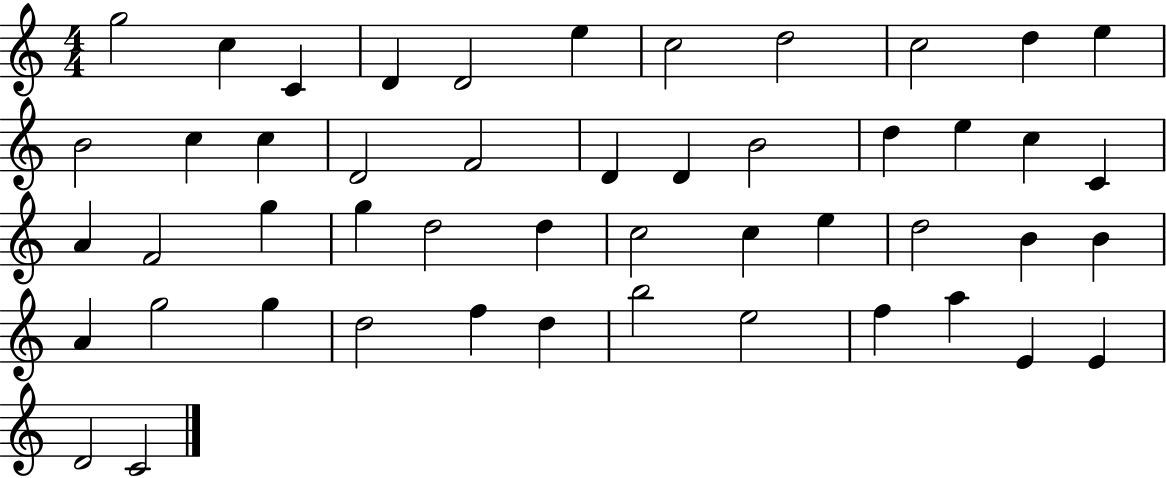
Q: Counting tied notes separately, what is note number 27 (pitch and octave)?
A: G5